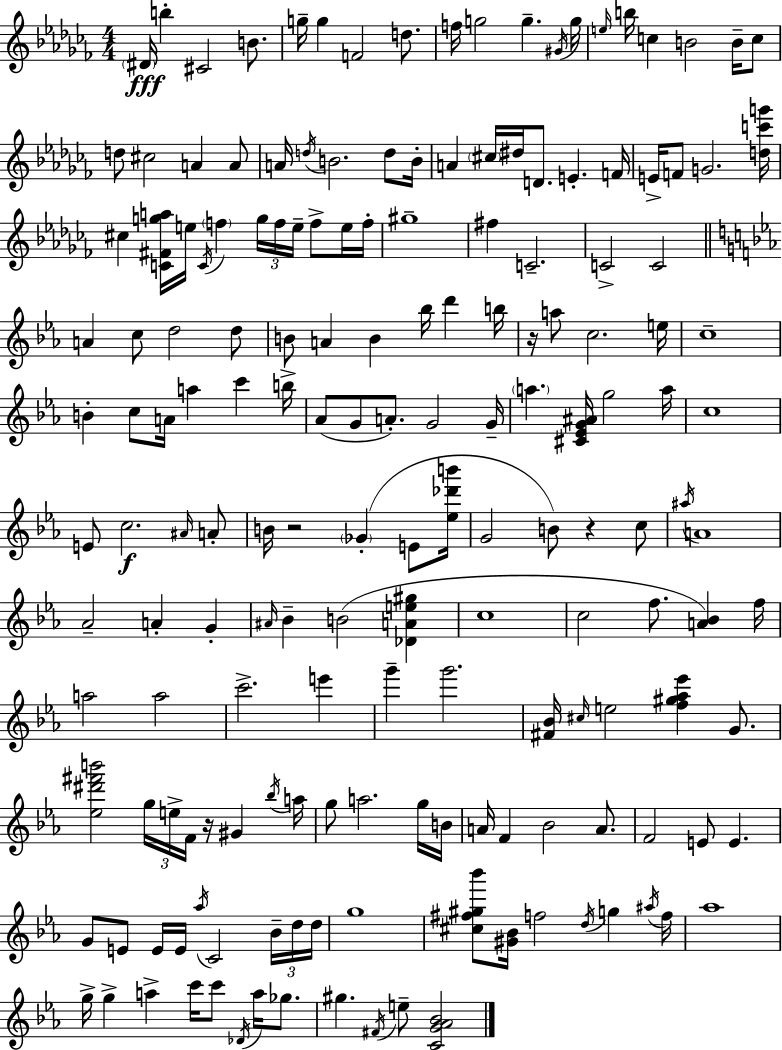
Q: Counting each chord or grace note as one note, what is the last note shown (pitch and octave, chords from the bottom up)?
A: [C4,G4,Ab4,Bb4]